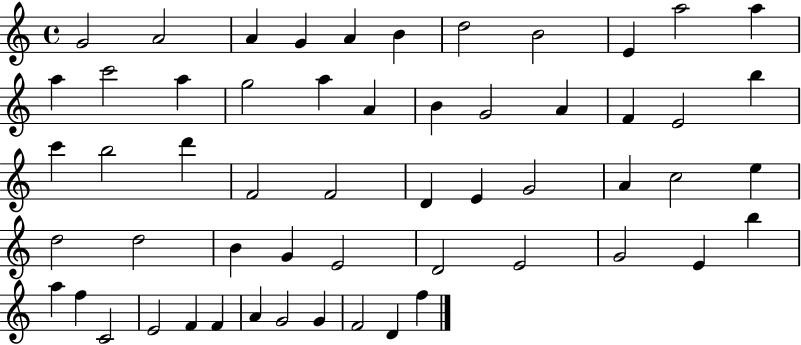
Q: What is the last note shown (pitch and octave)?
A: F5